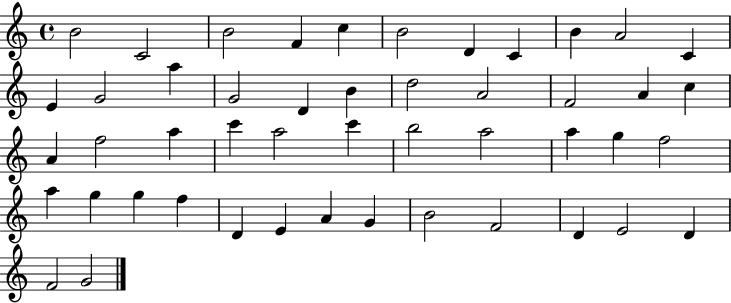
B4/h C4/h B4/h F4/q C5/q B4/h D4/q C4/q B4/q A4/h C4/q E4/q G4/h A5/q G4/h D4/q B4/q D5/h A4/h F4/h A4/q C5/q A4/q F5/h A5/q C6/q A5/h C6/q B5/h A5/h A5/q G5/q F5/h A5/q G5/q G5/q F5/q D4/q E4/q A4/q G4/q B4/h F4/h D4/q E4/h D4/q F4/h G4/h